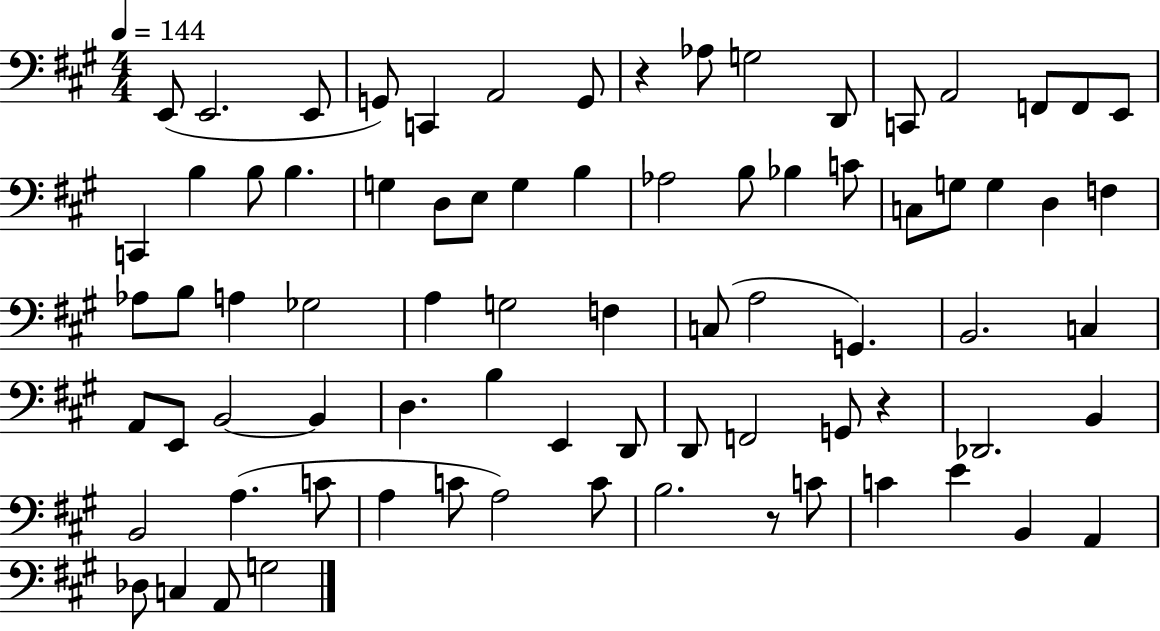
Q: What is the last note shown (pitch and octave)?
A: G3